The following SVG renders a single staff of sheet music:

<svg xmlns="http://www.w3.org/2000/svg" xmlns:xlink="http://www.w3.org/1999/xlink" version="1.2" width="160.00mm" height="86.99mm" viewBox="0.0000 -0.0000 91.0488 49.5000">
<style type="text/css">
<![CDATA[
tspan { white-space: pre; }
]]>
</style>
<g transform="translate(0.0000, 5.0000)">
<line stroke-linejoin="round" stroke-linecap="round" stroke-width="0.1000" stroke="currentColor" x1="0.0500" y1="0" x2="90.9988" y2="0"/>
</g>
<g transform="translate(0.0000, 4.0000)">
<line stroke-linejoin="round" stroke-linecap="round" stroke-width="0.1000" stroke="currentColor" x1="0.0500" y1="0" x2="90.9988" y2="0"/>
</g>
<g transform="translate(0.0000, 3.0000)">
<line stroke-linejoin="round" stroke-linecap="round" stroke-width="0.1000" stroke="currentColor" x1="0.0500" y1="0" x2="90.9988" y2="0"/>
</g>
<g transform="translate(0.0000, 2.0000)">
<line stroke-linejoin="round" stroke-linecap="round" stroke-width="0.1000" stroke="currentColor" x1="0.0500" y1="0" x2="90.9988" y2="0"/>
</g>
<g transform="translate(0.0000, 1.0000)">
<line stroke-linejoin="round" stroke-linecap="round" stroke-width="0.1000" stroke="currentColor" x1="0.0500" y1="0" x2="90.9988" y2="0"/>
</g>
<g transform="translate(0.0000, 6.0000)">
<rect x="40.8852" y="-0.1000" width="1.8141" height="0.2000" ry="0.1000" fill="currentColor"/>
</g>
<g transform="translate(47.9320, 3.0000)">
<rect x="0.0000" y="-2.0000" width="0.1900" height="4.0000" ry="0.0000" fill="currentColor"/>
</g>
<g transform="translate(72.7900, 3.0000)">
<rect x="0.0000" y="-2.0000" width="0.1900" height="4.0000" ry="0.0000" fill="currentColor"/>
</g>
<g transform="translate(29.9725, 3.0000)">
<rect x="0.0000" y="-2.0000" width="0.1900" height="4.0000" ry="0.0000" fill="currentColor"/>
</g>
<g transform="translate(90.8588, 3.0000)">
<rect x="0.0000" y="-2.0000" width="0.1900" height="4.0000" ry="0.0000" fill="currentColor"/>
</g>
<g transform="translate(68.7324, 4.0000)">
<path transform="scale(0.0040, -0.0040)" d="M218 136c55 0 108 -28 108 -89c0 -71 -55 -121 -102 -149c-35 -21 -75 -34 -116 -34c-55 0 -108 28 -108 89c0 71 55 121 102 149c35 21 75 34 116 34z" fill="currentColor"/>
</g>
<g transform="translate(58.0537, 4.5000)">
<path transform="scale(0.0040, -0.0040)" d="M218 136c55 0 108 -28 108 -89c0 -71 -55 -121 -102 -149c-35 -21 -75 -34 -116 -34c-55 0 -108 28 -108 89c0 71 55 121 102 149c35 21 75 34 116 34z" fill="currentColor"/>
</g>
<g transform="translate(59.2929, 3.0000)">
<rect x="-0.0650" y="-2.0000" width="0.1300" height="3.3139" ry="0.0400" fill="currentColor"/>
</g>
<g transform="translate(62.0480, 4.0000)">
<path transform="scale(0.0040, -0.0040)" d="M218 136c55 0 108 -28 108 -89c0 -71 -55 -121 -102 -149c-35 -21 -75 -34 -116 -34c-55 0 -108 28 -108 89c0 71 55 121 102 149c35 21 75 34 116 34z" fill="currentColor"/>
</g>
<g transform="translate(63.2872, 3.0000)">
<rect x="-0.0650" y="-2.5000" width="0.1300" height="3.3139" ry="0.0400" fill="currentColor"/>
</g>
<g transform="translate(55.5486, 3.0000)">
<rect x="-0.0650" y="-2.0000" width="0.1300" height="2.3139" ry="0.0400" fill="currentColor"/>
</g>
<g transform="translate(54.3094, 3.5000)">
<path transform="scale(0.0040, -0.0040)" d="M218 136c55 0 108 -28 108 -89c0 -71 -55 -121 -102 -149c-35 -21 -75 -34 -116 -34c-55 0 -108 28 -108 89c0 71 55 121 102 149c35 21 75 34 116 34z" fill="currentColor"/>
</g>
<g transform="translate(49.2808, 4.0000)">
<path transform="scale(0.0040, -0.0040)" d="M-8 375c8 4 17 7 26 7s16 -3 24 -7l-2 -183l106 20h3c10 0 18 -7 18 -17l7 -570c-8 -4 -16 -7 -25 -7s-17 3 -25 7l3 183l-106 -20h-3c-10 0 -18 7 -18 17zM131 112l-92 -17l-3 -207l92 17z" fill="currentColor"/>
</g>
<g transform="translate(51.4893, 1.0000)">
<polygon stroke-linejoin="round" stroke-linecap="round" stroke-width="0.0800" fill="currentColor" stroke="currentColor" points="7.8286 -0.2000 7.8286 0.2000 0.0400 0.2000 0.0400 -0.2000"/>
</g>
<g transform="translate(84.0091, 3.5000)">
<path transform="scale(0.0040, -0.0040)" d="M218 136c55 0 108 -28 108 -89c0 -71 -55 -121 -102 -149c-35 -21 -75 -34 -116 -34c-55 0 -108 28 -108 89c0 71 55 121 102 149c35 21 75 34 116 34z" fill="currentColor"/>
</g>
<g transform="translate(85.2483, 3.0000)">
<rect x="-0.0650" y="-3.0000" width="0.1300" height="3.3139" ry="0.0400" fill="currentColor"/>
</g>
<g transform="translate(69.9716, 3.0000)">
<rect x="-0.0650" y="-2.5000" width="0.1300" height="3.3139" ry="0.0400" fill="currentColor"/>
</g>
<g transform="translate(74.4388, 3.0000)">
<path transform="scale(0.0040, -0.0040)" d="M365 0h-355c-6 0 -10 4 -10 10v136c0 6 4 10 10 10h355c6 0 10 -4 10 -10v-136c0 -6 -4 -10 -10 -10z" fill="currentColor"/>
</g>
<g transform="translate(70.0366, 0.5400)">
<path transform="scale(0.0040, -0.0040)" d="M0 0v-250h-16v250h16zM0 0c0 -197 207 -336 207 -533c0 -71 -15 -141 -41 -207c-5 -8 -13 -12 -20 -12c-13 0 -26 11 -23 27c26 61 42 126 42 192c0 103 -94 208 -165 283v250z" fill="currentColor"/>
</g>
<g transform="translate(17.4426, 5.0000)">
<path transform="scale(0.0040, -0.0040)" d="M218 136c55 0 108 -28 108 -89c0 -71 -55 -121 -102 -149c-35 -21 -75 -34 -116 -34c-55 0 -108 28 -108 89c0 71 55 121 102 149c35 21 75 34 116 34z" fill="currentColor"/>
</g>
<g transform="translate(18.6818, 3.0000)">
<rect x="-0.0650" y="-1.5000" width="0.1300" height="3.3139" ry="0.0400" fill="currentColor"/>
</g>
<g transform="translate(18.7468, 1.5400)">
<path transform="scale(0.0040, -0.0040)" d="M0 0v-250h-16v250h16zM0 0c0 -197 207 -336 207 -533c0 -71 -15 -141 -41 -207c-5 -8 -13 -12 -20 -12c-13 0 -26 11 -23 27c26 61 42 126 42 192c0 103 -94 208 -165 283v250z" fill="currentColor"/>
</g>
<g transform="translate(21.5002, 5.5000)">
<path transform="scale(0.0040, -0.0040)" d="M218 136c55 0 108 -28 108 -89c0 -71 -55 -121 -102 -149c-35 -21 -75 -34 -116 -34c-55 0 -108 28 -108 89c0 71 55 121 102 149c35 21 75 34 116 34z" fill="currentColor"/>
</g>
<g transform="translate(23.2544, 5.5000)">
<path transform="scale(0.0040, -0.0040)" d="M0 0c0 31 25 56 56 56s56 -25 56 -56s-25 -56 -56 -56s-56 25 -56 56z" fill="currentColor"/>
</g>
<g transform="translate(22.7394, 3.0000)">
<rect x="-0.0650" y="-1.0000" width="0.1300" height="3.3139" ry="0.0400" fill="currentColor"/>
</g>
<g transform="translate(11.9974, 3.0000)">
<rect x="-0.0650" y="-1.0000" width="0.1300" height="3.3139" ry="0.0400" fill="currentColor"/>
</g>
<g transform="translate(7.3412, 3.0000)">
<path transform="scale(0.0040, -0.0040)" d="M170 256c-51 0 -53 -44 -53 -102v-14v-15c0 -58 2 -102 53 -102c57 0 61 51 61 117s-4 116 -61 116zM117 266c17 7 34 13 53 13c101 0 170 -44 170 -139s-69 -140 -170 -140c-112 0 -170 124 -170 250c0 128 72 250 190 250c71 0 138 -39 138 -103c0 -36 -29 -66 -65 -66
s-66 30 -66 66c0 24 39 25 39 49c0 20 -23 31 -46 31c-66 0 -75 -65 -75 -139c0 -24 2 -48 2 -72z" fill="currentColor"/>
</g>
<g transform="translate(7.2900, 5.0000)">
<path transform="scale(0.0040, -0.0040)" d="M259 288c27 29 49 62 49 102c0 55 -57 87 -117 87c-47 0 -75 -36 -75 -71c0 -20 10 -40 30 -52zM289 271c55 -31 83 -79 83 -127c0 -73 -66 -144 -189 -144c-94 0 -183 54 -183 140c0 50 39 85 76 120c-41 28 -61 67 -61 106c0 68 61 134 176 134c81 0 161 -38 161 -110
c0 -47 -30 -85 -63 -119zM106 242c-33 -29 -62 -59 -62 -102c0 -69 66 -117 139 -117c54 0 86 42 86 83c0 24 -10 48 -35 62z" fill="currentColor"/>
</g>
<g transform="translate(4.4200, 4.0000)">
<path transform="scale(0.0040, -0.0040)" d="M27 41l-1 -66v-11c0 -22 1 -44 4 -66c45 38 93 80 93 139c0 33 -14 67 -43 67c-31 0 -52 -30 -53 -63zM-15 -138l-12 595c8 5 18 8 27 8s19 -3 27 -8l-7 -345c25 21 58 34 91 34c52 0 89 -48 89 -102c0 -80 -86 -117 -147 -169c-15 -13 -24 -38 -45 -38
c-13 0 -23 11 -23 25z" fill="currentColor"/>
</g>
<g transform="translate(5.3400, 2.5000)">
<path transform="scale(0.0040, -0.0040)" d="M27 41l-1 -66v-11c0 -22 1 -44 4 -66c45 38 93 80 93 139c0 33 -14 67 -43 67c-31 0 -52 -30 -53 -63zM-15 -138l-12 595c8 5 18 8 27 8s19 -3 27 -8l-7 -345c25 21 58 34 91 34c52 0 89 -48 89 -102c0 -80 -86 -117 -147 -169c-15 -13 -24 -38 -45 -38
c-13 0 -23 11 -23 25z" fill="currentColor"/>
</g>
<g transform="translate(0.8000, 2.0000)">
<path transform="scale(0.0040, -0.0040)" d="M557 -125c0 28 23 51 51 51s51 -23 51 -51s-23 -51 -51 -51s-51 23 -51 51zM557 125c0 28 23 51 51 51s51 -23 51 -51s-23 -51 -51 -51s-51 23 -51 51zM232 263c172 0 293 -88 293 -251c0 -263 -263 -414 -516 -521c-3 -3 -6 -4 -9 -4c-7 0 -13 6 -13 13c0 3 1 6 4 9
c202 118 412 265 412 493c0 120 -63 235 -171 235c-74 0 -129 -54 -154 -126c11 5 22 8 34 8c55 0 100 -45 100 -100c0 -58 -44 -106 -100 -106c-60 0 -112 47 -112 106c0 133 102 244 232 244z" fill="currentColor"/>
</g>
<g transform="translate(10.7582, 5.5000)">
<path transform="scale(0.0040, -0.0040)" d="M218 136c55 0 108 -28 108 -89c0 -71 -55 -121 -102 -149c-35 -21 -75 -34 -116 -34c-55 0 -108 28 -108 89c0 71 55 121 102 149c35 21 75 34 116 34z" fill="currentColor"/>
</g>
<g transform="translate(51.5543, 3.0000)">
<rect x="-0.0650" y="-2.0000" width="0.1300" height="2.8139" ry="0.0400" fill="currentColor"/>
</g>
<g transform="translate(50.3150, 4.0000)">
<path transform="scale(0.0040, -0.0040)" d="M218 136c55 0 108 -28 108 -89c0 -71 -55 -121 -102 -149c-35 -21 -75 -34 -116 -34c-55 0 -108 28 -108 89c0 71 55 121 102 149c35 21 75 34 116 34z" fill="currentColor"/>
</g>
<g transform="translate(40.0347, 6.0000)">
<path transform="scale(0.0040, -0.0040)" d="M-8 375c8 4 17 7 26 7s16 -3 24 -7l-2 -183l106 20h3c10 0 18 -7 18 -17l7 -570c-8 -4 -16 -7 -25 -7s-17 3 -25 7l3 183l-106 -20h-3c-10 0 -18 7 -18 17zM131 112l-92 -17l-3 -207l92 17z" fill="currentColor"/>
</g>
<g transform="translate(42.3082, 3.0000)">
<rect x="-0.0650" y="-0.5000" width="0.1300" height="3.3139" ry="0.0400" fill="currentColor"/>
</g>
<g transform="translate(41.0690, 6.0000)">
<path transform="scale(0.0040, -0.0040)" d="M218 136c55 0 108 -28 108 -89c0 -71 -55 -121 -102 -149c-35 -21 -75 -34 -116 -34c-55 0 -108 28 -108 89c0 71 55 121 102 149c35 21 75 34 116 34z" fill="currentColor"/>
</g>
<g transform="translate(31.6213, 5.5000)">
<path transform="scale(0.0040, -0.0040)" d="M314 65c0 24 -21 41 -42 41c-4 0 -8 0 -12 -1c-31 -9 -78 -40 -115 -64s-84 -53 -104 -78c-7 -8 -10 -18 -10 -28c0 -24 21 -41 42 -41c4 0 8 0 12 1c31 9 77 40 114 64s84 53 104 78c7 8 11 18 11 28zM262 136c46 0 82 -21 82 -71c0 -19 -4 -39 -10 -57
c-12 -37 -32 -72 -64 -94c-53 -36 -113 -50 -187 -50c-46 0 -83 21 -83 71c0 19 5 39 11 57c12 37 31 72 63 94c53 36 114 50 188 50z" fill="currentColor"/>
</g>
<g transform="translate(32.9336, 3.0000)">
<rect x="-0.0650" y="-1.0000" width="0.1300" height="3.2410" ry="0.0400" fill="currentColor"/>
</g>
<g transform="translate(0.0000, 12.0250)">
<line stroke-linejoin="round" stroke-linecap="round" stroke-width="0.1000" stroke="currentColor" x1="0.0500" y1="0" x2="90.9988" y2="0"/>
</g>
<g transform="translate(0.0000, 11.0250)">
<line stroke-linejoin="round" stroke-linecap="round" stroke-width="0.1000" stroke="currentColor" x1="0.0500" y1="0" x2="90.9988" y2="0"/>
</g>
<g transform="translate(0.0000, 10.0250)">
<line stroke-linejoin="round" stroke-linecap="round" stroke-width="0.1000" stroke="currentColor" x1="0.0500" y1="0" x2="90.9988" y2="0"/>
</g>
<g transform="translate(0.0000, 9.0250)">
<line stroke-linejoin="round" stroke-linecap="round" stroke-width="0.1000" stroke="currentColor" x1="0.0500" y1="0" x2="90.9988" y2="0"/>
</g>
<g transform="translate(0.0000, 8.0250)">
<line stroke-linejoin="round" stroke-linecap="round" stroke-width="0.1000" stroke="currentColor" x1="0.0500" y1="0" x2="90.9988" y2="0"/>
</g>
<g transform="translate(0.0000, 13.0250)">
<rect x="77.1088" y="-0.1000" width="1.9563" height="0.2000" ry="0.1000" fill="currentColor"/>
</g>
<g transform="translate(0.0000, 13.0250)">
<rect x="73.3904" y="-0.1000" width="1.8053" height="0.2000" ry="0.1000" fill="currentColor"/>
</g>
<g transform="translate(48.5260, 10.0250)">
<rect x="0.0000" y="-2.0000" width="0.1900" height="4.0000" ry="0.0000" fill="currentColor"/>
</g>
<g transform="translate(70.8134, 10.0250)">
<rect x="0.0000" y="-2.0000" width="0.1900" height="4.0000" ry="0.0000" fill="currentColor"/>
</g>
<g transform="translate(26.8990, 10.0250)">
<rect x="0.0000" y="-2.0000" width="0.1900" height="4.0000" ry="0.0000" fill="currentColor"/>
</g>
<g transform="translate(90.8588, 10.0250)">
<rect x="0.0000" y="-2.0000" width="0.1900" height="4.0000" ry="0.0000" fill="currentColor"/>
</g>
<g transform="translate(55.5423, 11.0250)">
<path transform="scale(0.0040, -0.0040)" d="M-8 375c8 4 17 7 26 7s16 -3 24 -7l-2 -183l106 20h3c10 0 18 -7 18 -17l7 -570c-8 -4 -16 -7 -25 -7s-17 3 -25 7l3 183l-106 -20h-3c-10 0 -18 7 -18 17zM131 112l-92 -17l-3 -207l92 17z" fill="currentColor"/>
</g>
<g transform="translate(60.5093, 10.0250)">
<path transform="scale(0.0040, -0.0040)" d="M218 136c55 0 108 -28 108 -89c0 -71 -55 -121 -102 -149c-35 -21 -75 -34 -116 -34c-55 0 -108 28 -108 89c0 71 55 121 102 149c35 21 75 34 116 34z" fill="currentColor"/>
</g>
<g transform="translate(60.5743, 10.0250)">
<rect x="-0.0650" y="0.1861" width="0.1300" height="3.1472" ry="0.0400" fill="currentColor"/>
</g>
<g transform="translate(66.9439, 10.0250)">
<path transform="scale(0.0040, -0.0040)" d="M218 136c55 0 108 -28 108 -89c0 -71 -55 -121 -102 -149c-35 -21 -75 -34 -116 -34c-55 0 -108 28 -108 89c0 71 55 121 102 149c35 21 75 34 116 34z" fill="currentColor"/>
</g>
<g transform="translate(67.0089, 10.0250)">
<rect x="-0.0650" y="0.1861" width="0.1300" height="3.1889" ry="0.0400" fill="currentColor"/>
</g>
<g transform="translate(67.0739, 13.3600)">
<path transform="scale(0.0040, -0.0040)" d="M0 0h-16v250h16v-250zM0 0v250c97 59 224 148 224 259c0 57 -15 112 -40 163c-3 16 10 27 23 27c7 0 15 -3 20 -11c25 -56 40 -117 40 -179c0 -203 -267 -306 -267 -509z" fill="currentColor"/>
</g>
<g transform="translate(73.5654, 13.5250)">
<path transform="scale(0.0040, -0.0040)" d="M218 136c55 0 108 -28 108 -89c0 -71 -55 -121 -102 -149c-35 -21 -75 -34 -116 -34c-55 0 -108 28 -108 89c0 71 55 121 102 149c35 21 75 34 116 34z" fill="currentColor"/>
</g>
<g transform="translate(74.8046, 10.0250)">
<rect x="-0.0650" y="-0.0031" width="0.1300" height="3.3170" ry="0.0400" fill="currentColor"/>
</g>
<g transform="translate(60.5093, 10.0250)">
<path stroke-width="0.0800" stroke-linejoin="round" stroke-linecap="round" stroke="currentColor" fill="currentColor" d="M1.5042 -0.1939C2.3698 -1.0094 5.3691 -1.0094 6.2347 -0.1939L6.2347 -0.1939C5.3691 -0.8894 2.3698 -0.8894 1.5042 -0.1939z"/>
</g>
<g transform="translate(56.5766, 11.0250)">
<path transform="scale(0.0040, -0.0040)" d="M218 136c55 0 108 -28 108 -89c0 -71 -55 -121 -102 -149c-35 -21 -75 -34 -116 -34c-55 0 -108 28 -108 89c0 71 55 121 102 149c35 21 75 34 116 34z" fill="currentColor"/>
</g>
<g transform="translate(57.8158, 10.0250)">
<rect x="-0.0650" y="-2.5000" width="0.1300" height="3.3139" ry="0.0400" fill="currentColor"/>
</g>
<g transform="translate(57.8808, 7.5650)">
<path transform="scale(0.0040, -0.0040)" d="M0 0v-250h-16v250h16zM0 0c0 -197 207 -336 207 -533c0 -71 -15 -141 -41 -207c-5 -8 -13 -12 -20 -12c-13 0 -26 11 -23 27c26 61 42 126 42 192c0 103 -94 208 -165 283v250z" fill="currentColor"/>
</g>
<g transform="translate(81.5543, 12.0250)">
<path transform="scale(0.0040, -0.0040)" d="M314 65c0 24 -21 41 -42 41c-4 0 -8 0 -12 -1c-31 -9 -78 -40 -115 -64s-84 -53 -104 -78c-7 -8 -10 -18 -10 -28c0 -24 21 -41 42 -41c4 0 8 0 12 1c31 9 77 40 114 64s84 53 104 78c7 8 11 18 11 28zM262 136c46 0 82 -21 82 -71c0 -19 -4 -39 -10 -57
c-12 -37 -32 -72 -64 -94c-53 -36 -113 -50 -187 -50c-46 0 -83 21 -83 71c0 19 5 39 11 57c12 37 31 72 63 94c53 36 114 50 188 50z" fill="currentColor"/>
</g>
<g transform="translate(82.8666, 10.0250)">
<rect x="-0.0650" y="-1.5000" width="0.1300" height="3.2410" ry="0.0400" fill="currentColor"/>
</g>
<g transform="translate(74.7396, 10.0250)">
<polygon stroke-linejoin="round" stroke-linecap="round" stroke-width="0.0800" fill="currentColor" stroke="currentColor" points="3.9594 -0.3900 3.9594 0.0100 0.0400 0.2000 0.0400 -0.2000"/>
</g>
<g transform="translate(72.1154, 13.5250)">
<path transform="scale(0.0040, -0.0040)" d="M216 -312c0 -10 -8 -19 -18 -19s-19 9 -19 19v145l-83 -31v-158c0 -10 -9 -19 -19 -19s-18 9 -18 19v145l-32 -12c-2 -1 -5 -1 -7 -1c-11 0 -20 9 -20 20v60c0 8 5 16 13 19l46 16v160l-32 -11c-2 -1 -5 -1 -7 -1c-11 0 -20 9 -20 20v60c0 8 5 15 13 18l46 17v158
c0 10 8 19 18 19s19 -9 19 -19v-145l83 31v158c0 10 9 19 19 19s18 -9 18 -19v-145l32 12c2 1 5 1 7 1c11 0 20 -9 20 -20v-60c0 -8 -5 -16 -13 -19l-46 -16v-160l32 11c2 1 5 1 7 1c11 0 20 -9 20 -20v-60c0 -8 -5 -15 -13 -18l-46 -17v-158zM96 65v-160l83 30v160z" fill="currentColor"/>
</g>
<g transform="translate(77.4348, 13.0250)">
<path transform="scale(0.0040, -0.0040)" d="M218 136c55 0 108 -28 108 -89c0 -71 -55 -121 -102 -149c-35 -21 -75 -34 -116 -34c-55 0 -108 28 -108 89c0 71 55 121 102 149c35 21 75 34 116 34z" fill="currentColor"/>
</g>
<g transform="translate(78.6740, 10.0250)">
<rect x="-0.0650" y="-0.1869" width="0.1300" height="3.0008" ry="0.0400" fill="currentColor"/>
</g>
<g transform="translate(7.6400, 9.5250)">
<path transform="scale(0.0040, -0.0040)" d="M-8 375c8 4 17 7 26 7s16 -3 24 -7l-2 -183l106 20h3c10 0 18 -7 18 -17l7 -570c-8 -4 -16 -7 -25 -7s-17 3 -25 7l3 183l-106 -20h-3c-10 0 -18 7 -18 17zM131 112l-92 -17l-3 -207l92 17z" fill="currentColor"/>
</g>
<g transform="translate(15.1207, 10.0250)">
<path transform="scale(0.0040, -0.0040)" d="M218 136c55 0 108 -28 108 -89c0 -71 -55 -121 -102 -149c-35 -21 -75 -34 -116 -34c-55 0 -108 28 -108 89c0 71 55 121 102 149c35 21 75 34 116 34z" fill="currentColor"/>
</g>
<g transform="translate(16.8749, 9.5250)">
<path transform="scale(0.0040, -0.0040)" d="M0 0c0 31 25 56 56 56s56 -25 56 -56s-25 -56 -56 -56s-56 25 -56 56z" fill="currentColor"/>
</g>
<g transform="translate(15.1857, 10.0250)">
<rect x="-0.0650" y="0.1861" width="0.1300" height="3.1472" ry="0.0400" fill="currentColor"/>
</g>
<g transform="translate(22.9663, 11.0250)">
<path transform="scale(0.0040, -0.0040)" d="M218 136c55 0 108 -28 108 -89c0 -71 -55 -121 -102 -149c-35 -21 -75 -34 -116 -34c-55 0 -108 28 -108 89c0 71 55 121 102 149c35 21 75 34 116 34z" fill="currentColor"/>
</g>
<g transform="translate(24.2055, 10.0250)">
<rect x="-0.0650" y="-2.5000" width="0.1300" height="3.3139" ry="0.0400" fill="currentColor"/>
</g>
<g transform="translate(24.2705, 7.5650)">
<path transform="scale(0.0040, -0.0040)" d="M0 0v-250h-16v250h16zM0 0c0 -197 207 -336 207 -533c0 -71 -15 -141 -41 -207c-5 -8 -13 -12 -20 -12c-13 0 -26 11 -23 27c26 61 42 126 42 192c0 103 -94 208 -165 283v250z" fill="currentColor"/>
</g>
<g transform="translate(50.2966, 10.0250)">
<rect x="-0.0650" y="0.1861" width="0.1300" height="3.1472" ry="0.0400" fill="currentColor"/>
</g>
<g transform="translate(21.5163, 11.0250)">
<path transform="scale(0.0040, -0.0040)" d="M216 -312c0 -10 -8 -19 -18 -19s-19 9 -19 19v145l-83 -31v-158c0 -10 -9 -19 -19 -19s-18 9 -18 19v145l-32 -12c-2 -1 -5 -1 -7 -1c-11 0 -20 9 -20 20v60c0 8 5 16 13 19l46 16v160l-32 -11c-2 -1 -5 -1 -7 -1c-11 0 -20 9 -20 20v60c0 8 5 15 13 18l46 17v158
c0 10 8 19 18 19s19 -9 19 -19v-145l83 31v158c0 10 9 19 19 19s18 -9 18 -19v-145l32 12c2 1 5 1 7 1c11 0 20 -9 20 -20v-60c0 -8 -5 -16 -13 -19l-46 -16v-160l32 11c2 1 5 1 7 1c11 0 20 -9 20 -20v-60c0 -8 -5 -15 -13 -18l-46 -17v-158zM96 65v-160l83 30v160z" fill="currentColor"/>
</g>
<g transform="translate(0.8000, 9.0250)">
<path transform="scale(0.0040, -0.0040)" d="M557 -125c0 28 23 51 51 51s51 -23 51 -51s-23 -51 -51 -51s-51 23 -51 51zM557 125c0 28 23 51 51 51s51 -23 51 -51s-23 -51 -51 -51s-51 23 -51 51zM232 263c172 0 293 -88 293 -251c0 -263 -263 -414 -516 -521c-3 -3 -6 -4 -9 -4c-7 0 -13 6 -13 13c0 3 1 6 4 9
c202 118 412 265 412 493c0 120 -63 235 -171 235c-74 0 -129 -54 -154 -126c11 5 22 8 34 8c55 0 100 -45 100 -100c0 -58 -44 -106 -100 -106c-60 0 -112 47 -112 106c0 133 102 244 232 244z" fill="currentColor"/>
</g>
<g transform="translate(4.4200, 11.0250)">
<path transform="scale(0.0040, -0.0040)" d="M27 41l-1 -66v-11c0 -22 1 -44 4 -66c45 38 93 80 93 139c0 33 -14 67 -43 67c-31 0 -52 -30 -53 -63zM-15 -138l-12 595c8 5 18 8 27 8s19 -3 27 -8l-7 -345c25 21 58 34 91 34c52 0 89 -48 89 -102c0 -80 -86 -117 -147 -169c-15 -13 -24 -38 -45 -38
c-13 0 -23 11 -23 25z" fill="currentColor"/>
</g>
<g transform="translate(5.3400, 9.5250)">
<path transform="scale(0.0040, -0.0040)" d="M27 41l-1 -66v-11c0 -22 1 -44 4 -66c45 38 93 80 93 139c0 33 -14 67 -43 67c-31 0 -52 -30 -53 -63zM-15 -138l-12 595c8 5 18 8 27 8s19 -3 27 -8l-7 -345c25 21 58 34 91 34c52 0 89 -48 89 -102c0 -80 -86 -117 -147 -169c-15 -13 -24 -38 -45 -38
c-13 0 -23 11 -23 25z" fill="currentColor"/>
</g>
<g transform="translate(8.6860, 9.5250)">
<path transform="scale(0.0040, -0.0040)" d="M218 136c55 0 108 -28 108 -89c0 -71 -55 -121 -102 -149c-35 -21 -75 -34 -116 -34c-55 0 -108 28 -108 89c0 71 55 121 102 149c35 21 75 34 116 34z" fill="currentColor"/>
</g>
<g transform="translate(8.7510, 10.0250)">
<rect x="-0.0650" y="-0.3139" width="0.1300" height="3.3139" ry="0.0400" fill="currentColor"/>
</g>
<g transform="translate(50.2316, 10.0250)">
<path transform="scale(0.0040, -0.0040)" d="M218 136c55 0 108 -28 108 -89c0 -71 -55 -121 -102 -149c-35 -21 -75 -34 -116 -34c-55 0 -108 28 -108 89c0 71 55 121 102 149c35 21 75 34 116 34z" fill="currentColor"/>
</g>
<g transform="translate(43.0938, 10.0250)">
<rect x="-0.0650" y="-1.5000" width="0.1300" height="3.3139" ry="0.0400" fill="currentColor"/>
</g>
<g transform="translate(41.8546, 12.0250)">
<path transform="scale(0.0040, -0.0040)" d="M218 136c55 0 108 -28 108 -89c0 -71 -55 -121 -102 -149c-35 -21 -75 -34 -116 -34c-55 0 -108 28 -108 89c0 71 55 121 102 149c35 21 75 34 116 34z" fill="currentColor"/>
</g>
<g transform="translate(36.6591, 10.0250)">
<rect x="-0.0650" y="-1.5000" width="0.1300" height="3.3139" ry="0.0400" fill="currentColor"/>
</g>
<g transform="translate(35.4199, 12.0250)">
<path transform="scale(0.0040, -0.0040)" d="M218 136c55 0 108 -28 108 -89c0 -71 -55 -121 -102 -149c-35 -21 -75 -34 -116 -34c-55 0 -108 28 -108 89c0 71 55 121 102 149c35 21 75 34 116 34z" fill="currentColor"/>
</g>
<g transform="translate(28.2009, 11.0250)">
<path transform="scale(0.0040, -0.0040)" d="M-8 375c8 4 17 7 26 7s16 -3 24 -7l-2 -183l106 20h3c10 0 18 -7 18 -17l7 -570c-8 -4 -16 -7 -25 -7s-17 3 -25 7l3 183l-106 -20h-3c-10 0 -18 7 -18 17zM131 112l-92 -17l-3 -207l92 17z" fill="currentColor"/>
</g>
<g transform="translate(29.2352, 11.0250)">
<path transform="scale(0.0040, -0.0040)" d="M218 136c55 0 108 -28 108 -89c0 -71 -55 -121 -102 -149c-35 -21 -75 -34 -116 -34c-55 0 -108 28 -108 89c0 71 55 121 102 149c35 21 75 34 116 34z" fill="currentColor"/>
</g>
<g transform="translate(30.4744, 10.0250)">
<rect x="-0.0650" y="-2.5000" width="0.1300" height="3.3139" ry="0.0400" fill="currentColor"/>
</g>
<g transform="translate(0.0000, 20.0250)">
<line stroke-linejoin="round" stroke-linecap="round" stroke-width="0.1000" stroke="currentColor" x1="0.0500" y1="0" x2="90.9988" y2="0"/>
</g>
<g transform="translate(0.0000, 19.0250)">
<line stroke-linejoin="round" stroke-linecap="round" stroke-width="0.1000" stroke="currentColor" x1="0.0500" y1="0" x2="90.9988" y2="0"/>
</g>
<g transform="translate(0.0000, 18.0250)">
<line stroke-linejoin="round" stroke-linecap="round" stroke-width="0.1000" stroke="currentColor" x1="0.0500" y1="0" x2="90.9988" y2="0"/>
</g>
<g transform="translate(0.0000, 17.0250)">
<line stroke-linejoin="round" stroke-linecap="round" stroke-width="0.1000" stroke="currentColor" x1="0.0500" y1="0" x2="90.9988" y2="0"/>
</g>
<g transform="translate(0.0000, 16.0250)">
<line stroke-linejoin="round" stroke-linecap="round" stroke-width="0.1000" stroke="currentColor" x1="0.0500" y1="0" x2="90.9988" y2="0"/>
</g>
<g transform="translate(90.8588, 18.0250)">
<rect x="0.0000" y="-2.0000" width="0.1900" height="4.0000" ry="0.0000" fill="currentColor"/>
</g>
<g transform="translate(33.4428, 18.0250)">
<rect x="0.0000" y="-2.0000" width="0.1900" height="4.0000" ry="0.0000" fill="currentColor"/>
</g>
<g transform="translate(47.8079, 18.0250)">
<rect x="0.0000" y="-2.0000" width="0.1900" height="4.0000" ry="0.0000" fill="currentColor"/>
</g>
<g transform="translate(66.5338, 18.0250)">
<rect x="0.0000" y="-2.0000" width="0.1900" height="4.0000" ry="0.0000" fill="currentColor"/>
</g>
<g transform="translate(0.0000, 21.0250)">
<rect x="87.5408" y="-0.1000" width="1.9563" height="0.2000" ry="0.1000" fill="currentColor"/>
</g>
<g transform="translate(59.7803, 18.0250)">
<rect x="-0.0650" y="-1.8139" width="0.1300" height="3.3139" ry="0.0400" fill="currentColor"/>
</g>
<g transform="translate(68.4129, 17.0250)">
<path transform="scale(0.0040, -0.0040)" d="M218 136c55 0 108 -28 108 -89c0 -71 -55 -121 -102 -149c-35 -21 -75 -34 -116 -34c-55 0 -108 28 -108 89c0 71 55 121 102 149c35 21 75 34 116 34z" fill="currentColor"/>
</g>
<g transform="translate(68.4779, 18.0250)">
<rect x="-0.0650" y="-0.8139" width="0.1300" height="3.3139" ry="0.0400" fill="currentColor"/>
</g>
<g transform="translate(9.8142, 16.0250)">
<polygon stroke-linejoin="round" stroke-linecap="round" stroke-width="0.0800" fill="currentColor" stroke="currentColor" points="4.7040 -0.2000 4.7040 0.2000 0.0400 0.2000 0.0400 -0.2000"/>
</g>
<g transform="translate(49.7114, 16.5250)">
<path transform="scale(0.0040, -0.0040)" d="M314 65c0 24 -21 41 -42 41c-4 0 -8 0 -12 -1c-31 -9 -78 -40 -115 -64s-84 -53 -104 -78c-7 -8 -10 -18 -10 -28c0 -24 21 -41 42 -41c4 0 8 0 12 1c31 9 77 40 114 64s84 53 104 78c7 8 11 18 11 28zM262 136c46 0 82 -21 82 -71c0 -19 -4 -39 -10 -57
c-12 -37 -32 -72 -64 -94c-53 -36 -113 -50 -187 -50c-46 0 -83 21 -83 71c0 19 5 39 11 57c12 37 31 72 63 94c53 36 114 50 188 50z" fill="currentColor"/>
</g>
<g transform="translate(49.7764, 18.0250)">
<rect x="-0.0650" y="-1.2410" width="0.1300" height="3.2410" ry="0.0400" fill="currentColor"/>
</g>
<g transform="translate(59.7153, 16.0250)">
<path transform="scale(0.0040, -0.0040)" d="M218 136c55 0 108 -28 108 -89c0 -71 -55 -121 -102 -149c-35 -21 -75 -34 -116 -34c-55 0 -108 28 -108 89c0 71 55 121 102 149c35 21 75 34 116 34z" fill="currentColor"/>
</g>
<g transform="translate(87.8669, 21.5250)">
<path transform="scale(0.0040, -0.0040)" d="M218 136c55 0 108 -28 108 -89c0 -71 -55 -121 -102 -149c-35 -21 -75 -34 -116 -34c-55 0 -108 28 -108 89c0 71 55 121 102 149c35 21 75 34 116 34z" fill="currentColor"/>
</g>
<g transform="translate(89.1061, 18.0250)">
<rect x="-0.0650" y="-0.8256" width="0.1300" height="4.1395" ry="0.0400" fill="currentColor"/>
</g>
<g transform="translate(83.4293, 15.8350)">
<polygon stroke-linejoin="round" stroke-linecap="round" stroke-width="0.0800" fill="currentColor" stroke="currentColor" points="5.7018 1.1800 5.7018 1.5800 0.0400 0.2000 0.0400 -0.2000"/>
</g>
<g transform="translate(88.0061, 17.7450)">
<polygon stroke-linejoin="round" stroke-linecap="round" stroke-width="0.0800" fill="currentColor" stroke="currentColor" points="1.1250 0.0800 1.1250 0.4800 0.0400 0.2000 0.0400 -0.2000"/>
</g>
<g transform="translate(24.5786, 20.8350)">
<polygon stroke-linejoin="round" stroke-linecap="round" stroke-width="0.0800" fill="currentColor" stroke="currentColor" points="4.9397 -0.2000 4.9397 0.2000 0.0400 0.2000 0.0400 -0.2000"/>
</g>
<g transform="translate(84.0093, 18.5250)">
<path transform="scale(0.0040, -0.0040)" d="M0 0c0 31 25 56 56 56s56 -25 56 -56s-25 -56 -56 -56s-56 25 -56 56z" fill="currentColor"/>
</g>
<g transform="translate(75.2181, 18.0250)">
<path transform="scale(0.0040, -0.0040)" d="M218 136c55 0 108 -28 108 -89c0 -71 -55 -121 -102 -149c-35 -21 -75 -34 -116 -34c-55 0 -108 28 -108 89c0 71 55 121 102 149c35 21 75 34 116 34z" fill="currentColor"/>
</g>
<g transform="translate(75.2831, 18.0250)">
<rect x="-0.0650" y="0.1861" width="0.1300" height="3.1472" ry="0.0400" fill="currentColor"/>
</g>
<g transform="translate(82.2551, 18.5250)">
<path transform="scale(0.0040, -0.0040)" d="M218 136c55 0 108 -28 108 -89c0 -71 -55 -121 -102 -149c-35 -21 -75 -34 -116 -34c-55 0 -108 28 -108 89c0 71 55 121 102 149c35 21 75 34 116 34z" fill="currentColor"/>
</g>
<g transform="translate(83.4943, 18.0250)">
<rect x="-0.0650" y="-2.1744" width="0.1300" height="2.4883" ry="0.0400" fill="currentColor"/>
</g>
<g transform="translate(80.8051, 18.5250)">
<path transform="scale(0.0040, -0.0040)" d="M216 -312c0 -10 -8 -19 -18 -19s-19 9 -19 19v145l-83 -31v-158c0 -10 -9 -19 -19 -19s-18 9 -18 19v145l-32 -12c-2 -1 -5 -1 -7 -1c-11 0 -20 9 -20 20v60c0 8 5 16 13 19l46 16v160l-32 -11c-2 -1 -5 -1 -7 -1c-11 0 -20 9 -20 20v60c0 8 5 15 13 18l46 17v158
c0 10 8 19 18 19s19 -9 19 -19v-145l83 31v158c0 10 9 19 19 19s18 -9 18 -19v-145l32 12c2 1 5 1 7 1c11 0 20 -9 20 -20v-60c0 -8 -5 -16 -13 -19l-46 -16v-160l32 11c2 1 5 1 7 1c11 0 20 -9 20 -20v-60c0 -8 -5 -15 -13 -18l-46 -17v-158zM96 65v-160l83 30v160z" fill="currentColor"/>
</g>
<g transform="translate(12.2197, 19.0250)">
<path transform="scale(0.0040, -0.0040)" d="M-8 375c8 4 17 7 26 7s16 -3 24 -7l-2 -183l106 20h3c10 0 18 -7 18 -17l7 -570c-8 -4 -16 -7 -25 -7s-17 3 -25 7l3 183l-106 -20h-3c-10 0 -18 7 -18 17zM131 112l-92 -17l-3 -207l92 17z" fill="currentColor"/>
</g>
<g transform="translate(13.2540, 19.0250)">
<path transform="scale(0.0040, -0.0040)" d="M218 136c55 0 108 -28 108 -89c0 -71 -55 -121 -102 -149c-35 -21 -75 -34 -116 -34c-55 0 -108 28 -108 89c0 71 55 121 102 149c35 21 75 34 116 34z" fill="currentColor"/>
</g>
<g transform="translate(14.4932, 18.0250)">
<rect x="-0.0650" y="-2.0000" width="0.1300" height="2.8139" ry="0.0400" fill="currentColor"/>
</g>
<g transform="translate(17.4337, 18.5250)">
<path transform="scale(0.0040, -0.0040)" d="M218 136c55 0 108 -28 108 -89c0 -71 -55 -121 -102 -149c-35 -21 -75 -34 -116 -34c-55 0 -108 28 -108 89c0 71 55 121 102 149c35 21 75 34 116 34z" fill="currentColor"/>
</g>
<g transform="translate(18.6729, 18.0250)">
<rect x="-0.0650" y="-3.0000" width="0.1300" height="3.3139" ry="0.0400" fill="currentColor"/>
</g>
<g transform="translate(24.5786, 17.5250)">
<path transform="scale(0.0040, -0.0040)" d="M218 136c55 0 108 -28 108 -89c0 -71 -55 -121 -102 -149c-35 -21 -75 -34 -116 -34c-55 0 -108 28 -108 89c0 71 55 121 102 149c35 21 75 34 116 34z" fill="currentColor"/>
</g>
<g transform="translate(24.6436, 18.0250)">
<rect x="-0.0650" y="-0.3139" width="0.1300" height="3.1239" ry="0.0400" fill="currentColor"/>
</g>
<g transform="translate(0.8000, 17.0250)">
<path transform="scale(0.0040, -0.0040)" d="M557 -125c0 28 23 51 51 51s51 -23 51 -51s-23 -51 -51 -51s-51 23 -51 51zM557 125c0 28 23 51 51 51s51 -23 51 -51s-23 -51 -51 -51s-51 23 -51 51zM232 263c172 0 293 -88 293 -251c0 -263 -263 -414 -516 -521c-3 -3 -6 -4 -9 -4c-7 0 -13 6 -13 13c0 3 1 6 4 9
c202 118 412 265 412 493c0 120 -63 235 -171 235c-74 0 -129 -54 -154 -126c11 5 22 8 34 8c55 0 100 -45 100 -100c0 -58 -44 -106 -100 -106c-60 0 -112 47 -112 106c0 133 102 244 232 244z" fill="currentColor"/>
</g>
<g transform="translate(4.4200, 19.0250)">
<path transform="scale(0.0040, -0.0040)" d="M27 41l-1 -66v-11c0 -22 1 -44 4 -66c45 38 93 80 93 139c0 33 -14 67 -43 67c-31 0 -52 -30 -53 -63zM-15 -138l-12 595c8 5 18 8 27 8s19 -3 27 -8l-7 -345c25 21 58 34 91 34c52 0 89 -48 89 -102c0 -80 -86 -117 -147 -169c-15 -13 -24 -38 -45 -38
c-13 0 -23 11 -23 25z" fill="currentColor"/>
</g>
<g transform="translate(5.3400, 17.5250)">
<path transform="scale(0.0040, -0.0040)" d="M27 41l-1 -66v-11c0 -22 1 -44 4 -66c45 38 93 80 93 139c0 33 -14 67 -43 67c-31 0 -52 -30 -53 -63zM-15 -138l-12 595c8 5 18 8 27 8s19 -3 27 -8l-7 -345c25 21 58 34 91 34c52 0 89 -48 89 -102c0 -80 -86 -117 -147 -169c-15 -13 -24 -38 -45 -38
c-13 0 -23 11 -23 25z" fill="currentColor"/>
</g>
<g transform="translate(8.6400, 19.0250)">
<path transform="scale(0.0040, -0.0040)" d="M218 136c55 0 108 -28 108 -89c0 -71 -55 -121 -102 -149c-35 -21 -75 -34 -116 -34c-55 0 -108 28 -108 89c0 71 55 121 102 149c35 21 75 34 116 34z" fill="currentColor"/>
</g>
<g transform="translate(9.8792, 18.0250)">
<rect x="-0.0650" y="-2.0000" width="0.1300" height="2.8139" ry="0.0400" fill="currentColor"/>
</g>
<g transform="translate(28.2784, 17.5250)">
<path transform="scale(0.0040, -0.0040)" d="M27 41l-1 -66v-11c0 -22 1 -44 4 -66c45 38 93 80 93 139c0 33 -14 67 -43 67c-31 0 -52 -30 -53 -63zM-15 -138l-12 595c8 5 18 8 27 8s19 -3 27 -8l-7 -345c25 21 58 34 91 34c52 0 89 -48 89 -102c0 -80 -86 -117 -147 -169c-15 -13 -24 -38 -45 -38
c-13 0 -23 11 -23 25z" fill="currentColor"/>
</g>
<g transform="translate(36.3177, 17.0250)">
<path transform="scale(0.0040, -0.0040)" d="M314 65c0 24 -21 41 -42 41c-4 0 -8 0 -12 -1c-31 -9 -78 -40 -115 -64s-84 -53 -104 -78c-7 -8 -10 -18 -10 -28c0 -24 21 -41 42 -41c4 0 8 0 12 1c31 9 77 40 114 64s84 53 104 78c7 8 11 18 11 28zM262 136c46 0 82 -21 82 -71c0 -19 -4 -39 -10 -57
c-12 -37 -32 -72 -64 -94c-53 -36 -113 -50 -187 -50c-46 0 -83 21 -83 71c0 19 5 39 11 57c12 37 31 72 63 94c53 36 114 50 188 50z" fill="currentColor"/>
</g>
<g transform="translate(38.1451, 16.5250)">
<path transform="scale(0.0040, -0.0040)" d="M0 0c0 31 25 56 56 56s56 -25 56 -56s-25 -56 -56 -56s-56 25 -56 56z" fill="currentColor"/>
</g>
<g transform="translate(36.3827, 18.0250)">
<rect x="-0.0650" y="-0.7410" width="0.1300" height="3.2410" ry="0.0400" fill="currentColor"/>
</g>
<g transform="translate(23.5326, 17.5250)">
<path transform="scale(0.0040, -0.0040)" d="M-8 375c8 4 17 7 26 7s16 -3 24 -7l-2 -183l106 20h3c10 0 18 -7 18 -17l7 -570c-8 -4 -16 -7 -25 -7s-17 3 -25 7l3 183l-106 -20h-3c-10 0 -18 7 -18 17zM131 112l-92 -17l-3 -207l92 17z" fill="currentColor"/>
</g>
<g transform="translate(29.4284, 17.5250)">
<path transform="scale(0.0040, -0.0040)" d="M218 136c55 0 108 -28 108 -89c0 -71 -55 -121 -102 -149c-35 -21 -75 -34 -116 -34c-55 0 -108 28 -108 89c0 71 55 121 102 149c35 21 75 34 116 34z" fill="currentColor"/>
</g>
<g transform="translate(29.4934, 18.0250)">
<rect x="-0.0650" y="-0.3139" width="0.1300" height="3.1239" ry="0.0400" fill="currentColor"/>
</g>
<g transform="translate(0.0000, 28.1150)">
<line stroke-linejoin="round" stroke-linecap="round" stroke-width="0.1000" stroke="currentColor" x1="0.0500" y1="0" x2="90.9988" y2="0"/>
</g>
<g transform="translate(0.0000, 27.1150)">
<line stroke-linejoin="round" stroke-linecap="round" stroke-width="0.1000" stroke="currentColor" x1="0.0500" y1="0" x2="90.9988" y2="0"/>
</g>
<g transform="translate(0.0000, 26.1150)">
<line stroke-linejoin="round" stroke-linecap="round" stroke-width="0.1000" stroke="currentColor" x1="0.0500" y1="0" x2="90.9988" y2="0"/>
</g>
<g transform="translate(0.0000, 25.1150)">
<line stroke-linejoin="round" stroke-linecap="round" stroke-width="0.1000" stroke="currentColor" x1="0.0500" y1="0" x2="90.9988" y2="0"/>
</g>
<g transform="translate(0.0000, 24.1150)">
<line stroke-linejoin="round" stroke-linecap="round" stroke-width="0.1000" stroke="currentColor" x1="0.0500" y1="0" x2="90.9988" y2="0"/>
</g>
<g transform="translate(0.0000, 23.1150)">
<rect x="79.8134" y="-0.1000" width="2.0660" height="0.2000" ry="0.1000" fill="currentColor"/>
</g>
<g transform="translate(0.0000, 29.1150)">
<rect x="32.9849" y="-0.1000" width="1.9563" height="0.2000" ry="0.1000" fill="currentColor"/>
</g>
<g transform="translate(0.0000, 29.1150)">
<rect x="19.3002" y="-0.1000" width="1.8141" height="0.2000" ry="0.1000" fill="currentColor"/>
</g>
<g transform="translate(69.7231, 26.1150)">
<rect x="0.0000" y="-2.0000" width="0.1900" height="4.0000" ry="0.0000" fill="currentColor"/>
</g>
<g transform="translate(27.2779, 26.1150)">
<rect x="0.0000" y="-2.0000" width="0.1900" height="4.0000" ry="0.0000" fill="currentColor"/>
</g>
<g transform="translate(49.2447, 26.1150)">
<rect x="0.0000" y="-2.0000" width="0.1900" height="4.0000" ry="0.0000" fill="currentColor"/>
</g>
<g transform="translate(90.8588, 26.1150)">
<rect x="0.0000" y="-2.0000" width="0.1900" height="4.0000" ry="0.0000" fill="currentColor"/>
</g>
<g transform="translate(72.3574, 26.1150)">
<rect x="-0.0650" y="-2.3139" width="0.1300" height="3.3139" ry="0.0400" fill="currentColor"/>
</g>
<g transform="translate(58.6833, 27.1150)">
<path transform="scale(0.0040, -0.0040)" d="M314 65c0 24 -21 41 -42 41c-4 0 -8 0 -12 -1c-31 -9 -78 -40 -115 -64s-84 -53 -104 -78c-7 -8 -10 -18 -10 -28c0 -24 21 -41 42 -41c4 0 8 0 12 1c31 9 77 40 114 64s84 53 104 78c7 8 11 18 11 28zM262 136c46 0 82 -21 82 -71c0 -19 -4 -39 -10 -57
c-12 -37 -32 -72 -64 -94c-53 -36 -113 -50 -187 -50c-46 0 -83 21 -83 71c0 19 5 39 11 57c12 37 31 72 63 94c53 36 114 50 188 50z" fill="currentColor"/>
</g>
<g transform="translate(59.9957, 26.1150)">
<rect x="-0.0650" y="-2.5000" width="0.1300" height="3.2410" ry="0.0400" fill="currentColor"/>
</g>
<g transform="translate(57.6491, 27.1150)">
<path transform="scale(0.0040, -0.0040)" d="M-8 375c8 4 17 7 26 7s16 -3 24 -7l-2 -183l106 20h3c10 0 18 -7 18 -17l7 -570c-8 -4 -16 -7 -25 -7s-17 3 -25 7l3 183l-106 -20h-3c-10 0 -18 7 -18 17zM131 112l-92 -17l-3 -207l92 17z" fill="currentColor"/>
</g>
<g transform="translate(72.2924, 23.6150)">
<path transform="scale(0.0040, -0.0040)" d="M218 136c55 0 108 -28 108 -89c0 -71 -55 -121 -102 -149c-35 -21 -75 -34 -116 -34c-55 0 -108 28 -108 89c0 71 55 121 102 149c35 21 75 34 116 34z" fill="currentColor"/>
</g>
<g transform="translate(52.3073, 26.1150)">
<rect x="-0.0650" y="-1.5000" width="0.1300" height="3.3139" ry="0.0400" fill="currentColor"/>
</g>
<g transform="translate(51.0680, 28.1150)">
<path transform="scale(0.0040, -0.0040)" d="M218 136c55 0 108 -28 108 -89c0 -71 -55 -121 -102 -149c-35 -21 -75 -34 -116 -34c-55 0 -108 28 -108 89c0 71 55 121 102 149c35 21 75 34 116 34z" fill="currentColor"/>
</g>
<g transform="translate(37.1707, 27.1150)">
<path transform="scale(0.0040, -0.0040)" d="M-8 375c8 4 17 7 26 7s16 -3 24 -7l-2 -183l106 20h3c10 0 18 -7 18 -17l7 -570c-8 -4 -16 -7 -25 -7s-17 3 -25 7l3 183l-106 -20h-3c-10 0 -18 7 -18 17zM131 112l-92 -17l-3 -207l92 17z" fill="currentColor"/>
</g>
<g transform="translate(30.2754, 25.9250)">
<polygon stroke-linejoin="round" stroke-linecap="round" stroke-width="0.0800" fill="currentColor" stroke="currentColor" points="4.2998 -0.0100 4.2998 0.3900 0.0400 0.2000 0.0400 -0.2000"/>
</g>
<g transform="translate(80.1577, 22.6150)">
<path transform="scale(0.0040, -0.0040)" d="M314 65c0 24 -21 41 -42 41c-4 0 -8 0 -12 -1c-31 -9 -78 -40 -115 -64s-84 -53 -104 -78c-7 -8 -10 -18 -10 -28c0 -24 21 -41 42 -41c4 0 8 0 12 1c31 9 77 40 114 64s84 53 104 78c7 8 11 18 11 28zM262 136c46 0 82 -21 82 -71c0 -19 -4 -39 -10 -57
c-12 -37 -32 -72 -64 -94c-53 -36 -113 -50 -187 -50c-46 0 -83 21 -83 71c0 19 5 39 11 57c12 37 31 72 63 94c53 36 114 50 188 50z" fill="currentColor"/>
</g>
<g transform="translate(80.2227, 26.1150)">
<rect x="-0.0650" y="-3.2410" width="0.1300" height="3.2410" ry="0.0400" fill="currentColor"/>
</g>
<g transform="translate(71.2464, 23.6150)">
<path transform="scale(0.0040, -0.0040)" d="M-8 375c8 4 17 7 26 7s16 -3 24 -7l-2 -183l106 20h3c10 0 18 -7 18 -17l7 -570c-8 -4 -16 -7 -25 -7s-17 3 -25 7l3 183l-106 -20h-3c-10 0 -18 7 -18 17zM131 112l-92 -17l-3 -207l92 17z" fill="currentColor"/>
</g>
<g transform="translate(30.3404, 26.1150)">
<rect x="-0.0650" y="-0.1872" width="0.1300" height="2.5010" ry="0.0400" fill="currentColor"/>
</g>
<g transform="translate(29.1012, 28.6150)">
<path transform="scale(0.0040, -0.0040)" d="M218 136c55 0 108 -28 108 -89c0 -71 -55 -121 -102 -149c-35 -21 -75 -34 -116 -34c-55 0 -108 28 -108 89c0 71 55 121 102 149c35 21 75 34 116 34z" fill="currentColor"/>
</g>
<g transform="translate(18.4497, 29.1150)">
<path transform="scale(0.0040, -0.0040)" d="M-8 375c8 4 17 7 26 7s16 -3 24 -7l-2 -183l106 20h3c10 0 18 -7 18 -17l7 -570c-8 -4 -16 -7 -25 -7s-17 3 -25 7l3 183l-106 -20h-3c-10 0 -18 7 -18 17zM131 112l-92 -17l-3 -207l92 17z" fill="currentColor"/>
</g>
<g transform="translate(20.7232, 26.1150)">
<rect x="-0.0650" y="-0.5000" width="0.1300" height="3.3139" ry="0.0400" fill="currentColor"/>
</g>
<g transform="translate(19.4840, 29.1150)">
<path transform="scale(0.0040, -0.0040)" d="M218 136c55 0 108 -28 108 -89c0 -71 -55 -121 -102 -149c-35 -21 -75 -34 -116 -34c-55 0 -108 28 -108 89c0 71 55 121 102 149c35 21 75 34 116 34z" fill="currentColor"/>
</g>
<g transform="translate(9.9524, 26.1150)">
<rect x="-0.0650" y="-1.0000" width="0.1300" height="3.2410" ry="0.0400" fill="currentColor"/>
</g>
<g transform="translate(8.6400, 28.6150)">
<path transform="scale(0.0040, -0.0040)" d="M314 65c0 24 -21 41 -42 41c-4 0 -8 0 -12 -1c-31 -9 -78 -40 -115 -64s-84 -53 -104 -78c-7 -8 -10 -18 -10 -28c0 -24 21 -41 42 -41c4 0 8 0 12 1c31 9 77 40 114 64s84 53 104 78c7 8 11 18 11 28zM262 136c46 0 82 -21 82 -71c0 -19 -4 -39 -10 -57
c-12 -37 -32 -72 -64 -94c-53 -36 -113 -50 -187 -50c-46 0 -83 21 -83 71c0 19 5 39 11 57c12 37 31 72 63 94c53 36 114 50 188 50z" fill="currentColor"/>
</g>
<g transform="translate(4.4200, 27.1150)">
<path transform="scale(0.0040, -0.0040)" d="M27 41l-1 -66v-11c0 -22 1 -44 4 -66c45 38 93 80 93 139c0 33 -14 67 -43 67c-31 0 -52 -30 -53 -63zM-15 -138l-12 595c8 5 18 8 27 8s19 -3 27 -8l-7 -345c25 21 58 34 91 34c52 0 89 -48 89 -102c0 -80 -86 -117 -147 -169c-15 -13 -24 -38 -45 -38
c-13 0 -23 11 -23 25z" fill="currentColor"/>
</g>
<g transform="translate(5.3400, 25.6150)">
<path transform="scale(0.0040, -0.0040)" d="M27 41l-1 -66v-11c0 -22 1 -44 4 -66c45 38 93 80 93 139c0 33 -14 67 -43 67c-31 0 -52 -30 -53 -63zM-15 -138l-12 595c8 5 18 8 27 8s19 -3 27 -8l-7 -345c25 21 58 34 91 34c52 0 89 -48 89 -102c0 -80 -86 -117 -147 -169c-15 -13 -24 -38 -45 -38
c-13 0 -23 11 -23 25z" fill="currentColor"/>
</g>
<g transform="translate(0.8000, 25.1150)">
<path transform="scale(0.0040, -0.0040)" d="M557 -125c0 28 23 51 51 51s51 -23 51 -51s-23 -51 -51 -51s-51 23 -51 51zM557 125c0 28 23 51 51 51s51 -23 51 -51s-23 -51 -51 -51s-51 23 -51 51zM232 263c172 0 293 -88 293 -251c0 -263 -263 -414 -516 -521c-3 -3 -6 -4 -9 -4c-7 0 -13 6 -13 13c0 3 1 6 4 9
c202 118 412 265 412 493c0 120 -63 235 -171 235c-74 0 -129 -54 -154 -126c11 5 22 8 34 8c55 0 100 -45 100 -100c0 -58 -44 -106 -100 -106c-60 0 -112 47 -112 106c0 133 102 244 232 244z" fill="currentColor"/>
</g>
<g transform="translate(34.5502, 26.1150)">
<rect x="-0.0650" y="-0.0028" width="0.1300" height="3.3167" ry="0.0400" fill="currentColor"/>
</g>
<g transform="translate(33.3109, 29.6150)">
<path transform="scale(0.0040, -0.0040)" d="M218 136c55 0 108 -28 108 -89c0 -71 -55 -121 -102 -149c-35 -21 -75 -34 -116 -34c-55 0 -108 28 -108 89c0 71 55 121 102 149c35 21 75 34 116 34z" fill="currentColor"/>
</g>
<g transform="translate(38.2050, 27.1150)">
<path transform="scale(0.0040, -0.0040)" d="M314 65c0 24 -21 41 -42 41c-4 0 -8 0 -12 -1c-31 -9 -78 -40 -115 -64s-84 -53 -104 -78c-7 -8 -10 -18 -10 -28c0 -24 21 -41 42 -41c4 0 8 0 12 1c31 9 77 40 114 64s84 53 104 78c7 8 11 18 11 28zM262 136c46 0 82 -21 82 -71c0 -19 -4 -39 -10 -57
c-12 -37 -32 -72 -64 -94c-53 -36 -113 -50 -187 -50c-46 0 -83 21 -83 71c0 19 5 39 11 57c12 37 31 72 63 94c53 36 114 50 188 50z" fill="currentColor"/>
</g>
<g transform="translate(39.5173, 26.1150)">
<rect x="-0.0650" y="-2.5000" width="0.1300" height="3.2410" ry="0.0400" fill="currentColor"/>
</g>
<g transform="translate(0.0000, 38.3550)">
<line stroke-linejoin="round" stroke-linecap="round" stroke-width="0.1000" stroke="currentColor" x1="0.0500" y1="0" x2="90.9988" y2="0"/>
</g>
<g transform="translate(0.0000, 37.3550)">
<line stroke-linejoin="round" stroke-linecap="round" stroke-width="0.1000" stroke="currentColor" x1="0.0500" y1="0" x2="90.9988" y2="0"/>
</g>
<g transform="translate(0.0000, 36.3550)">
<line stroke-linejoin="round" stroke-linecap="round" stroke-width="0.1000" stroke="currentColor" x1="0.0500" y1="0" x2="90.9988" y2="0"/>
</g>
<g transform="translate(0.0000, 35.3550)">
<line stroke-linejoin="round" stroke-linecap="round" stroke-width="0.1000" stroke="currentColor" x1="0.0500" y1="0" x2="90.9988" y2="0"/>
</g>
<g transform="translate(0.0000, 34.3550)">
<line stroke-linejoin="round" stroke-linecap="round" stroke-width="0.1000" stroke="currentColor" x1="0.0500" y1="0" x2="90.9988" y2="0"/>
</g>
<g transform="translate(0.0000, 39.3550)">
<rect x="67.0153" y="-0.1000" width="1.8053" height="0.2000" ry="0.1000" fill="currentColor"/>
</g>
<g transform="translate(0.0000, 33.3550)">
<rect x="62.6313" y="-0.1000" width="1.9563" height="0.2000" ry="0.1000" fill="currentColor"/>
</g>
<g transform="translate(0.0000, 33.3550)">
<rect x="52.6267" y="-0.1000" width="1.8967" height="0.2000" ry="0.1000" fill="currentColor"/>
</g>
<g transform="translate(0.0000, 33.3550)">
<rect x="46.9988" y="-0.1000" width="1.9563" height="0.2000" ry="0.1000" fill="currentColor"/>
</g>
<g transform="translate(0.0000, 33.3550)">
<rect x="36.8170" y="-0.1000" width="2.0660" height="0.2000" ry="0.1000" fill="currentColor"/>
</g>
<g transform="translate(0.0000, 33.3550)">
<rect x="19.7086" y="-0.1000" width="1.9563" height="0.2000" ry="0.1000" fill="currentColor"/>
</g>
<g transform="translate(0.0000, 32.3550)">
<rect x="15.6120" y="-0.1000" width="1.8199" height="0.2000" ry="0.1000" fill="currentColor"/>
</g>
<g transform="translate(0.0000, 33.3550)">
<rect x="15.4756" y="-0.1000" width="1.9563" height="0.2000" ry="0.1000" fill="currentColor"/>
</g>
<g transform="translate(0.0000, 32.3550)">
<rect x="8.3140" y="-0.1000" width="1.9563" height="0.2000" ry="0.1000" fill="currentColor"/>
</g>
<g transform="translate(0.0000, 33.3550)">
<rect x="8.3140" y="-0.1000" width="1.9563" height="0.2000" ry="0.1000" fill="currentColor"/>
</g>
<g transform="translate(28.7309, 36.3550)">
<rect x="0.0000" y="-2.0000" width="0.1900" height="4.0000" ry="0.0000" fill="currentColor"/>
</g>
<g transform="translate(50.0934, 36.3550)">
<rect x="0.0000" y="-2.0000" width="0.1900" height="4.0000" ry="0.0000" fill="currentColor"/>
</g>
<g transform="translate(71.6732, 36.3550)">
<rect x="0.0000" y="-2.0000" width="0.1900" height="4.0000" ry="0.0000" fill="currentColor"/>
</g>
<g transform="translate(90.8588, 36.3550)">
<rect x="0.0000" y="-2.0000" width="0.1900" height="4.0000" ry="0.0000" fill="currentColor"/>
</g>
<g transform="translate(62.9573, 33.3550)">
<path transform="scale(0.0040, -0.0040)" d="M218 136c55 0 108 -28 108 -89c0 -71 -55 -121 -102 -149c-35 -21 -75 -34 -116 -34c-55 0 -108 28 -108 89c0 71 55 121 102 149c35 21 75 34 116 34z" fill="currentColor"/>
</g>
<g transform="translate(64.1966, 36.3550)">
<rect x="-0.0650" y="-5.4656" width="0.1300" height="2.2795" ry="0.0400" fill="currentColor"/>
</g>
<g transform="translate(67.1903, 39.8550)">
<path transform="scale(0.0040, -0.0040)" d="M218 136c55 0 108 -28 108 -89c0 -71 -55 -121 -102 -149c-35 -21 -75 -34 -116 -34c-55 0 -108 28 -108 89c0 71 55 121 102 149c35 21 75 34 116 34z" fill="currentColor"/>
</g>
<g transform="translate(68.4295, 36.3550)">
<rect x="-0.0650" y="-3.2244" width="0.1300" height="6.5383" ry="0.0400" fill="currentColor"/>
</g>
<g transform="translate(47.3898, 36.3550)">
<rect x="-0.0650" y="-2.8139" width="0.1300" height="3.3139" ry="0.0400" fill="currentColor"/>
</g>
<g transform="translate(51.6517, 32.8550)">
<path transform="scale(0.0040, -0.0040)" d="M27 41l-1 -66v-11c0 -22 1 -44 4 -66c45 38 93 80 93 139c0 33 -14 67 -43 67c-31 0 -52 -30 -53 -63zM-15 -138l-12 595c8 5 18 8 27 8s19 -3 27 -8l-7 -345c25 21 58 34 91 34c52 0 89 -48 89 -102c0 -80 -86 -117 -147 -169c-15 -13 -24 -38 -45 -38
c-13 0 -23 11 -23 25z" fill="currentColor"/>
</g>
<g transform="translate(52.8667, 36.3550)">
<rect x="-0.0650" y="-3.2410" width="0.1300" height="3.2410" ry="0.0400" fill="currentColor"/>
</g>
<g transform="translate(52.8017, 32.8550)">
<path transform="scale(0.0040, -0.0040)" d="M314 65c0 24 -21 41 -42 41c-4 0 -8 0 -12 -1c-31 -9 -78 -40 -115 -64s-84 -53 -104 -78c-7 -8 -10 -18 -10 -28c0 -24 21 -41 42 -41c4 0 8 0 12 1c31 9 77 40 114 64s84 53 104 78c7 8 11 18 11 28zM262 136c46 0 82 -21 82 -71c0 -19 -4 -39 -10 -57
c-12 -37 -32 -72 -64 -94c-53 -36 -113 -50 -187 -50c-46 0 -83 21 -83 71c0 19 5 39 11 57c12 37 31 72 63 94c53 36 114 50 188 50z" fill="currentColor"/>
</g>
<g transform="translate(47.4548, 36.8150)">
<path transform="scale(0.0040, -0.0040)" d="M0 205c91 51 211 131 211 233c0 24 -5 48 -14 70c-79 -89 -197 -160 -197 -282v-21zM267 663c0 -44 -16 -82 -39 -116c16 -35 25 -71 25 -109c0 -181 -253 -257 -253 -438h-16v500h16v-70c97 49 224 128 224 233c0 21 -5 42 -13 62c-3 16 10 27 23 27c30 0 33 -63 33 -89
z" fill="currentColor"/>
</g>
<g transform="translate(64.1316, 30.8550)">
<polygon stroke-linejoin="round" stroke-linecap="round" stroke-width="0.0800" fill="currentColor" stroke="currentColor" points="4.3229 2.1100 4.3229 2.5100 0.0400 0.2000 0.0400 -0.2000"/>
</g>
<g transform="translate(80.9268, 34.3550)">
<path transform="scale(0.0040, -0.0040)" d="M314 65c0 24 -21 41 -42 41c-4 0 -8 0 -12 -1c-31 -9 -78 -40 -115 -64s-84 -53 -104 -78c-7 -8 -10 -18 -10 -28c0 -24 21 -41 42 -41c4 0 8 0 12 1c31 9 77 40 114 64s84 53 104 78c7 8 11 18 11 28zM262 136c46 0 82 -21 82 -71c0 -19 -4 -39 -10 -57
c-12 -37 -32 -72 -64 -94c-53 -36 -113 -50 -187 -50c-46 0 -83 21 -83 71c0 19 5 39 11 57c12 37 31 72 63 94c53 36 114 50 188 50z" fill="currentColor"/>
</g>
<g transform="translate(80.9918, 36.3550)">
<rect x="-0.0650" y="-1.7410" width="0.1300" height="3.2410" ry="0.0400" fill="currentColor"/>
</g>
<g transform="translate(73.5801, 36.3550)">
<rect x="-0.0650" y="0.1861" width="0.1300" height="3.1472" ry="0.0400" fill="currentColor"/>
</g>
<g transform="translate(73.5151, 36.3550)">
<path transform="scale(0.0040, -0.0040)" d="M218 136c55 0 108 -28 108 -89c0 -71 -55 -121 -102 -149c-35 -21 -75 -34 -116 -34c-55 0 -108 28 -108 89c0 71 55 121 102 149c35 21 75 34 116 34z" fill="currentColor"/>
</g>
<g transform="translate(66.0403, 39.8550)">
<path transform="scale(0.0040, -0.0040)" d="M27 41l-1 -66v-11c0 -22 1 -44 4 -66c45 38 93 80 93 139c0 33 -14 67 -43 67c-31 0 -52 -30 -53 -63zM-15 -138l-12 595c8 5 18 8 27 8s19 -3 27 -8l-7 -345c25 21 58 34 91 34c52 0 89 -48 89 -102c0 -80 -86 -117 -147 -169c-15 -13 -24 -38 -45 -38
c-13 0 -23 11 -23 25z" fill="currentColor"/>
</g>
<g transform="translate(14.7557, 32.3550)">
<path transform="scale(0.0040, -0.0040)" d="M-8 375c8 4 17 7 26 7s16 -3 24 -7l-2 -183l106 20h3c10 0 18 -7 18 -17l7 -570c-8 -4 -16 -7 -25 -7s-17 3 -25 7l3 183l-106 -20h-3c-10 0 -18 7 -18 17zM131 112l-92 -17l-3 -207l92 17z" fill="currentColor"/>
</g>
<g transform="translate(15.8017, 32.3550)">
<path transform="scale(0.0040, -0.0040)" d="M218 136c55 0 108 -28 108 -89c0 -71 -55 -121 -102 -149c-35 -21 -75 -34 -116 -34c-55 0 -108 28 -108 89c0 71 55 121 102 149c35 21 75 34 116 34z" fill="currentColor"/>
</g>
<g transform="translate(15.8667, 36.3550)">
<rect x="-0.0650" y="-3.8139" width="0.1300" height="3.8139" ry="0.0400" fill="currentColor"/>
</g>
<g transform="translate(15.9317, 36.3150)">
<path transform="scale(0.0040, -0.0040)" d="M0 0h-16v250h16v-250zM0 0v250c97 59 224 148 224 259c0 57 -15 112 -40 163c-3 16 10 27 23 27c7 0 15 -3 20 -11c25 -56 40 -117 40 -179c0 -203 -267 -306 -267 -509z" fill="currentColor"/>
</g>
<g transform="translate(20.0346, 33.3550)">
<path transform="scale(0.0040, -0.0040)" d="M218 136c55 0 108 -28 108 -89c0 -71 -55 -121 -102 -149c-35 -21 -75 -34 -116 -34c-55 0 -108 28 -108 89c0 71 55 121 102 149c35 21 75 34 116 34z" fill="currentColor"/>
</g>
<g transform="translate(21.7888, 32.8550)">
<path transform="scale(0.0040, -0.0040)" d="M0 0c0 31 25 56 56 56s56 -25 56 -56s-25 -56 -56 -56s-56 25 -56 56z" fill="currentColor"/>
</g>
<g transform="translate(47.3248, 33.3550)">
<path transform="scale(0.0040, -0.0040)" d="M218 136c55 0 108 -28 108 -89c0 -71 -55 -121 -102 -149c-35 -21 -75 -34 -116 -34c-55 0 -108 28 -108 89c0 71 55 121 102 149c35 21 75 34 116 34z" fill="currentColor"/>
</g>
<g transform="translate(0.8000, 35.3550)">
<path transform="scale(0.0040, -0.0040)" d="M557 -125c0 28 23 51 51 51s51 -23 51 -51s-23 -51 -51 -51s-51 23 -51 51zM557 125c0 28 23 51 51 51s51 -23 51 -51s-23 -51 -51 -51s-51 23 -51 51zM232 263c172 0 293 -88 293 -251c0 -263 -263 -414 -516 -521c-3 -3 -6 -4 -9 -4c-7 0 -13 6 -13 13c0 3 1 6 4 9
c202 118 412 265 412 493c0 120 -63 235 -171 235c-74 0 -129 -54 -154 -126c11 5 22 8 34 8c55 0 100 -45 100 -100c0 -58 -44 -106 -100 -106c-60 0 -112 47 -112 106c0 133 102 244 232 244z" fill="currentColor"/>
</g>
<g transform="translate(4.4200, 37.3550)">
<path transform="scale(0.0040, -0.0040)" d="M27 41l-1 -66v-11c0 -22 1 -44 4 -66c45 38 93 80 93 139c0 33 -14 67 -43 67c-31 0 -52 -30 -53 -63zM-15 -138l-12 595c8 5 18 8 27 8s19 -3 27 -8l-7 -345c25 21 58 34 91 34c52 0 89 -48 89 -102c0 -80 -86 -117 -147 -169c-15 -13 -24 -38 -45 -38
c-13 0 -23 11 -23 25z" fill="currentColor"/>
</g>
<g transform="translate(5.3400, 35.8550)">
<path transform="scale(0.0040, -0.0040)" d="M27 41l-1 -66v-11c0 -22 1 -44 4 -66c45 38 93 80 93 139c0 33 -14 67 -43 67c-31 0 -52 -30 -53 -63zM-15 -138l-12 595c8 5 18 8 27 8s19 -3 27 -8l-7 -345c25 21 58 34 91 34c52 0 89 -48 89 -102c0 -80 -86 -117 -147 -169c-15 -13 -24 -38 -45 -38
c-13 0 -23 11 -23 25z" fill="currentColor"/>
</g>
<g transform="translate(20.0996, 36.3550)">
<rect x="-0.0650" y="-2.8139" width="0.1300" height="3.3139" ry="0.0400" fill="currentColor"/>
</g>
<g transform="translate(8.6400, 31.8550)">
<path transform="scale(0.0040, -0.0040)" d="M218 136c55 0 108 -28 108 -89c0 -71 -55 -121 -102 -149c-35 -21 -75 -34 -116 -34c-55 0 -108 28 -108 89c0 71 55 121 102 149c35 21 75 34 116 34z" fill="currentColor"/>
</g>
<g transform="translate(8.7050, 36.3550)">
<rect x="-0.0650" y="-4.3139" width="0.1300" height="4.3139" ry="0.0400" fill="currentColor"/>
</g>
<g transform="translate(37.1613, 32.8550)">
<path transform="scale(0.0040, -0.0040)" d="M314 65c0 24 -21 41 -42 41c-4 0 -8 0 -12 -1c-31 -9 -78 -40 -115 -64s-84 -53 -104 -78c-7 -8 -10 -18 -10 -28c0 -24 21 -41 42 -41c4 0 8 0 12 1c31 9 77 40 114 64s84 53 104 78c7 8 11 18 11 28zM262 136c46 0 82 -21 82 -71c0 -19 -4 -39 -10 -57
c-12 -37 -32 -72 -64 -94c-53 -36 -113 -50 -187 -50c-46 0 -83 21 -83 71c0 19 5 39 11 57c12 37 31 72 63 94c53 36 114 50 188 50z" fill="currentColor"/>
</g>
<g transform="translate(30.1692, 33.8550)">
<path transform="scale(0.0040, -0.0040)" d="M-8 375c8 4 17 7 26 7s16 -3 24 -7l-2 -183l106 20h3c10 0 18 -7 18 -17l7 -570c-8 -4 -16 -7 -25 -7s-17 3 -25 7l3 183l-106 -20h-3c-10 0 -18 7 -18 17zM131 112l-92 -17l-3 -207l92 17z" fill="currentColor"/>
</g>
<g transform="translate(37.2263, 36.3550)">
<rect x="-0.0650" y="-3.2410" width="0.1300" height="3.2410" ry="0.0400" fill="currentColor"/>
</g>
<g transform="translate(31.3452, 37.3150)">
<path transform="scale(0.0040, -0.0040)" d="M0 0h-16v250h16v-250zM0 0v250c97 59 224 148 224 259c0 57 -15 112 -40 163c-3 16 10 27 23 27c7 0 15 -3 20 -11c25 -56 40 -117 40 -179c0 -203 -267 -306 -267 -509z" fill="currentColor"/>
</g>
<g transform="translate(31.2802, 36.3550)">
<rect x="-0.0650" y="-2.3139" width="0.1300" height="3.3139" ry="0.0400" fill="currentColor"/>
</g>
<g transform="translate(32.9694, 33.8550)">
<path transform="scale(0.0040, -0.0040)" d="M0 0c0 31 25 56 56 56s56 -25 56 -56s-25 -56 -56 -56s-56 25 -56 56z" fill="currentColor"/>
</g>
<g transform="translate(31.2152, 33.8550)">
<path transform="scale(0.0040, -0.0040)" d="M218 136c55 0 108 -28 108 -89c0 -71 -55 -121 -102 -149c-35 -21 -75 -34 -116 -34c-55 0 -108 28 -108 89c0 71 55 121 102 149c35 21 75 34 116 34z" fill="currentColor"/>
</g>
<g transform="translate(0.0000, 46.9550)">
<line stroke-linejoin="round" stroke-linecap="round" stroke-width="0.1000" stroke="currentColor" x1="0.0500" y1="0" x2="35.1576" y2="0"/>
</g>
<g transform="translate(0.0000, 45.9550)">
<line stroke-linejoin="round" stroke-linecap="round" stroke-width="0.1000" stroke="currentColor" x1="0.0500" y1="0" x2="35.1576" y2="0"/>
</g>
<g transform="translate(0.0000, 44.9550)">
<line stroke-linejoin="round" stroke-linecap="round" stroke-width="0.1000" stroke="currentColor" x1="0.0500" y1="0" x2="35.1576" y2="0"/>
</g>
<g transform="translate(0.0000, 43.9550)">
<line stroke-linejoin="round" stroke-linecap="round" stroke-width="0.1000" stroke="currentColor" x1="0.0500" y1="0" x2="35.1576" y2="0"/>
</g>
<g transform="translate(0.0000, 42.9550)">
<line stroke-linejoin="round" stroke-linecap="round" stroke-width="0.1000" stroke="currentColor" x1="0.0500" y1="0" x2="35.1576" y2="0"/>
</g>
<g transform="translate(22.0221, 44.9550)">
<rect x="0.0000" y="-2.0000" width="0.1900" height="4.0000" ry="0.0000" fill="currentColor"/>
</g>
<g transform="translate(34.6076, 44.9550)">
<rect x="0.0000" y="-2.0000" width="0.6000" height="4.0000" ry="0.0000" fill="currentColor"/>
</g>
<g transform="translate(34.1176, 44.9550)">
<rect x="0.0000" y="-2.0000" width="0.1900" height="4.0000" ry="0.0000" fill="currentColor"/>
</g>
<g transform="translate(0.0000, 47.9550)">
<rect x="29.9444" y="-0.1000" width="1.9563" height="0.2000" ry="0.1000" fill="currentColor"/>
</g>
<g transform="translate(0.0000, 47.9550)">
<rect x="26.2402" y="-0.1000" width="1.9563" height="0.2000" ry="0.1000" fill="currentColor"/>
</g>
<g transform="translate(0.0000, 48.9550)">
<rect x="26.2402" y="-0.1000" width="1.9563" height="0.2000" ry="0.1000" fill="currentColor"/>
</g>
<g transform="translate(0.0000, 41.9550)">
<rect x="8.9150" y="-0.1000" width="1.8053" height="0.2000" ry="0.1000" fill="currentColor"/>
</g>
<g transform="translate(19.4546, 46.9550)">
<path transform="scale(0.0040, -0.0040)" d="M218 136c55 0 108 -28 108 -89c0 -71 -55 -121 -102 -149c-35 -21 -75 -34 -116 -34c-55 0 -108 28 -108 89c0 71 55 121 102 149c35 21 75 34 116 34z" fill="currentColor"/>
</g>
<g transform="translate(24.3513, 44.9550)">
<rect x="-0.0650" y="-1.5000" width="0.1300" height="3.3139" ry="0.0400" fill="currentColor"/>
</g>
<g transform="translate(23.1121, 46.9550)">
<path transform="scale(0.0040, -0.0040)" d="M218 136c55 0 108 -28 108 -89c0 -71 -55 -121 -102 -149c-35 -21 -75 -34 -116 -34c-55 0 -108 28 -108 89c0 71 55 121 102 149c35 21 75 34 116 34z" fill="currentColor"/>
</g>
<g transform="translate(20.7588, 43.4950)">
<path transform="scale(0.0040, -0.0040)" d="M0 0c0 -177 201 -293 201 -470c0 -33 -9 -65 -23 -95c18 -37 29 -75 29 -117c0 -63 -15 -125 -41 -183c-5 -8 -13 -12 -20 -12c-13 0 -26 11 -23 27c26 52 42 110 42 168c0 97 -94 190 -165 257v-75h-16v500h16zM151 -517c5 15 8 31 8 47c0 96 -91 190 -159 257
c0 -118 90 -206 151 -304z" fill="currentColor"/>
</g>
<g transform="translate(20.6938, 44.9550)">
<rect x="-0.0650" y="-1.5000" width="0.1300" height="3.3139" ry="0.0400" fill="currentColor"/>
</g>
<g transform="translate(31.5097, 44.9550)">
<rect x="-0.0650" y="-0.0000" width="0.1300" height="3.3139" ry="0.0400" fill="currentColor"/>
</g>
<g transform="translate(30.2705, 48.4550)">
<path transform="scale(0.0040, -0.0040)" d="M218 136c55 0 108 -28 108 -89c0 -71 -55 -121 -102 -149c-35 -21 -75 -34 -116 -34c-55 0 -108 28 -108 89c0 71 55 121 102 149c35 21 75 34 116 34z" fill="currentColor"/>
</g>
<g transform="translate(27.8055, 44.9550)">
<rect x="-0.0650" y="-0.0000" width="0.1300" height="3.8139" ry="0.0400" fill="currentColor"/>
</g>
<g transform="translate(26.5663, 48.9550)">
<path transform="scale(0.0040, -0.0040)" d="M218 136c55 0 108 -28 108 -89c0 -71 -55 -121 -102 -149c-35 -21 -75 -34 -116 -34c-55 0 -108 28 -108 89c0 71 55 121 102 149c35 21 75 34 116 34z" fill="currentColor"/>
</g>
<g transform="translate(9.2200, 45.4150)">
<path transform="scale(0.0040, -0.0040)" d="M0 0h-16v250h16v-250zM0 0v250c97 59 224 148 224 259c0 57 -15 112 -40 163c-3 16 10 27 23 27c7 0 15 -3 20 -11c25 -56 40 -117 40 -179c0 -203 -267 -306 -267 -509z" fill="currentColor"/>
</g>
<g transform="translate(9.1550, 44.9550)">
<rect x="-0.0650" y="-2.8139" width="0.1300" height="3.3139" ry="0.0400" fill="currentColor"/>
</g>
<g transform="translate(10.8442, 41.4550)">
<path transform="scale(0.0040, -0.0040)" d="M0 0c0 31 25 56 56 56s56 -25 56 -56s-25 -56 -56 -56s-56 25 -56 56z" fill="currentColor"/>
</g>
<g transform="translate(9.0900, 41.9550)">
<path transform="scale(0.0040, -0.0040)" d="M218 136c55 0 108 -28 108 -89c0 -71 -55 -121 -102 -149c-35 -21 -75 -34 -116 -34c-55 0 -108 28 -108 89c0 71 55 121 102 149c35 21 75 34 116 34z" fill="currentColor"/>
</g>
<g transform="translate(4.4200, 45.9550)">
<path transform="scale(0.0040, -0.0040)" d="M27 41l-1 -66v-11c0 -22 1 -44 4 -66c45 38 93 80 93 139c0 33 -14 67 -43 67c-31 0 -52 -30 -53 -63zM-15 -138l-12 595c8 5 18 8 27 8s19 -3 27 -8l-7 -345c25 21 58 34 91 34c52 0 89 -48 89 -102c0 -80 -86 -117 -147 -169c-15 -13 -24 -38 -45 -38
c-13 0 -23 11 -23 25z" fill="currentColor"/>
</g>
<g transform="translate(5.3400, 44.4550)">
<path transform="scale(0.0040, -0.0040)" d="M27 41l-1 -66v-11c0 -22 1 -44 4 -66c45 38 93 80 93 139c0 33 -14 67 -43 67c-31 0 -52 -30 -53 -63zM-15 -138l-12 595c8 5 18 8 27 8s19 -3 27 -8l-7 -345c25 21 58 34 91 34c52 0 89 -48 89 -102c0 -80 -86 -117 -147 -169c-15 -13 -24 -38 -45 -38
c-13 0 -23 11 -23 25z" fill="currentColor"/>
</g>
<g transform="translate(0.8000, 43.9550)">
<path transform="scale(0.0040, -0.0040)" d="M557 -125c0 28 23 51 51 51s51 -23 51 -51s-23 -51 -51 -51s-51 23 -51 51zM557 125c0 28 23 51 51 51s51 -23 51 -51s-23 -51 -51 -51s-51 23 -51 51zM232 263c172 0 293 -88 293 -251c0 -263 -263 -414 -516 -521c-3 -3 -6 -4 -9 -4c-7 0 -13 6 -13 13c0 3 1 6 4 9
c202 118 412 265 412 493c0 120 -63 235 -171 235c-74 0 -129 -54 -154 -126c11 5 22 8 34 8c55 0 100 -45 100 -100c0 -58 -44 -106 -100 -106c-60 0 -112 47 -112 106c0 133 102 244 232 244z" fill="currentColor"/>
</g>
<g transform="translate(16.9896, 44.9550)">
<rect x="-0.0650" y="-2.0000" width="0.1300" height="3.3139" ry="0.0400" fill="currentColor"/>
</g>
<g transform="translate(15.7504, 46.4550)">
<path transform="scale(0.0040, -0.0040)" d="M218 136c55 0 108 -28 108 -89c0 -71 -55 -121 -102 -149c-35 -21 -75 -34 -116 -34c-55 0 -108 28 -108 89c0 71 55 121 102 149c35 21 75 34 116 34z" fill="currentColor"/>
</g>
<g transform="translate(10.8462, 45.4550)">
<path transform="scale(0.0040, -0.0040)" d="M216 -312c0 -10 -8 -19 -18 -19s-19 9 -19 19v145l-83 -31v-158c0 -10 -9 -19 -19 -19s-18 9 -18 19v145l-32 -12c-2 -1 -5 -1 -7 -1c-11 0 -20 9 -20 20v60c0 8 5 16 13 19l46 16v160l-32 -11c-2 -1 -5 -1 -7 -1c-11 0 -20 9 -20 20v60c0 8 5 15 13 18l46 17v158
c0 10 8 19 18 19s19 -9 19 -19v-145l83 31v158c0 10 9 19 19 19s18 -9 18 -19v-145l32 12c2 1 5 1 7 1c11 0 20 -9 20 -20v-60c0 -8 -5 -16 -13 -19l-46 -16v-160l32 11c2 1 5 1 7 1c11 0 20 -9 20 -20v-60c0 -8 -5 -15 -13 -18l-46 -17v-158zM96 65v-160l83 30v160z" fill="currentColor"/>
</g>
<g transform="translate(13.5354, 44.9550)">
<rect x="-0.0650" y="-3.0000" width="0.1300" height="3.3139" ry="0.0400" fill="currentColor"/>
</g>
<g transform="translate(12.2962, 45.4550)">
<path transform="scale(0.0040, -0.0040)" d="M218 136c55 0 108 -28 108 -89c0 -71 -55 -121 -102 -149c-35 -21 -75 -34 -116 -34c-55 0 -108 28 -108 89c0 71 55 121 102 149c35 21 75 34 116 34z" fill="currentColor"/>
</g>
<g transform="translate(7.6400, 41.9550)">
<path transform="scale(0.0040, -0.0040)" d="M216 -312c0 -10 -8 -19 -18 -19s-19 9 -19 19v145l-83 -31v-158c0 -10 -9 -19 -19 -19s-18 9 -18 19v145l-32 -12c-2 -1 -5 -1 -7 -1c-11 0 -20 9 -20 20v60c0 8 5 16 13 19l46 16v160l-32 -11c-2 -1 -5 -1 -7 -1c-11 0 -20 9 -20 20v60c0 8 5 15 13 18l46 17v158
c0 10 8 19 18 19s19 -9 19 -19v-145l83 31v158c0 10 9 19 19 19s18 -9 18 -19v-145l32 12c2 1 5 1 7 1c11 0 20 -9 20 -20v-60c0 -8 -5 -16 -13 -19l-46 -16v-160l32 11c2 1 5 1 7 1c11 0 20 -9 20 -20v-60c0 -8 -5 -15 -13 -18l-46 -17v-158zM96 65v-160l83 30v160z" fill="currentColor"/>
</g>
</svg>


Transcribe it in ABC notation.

X:1
T:
M:6/8
L:1/8
K:Bb clef=bass
F,,2 G,, F,,3 | F,,4 =E,,2 | =B,, C, A,, =B,,2 =B,, | z4 C,2 |
=E,2 D,3 ^B,, | =B,,2 G,,2 G,,2 | D,2 =B,, D,2- D, | ^D,, E,, G,,4 |
B,, =B,, C,2 =E, _E, | F,6 | G,4 A,2 | F,2 D,2 ^C,3/2 D,,/2 |
F,,4 =E,,2 | F,, D,, =B,,4 | G,,2 =B,,4 | =B,2 D4 |
F2 =E C3 | =B,3/2 D4 C/2 | _D4 C _D,, | D,2 A,4 |
^C3/2 ^C,2 A,,2 G,,/2 | G,,2 C,,2 D,,2 |]